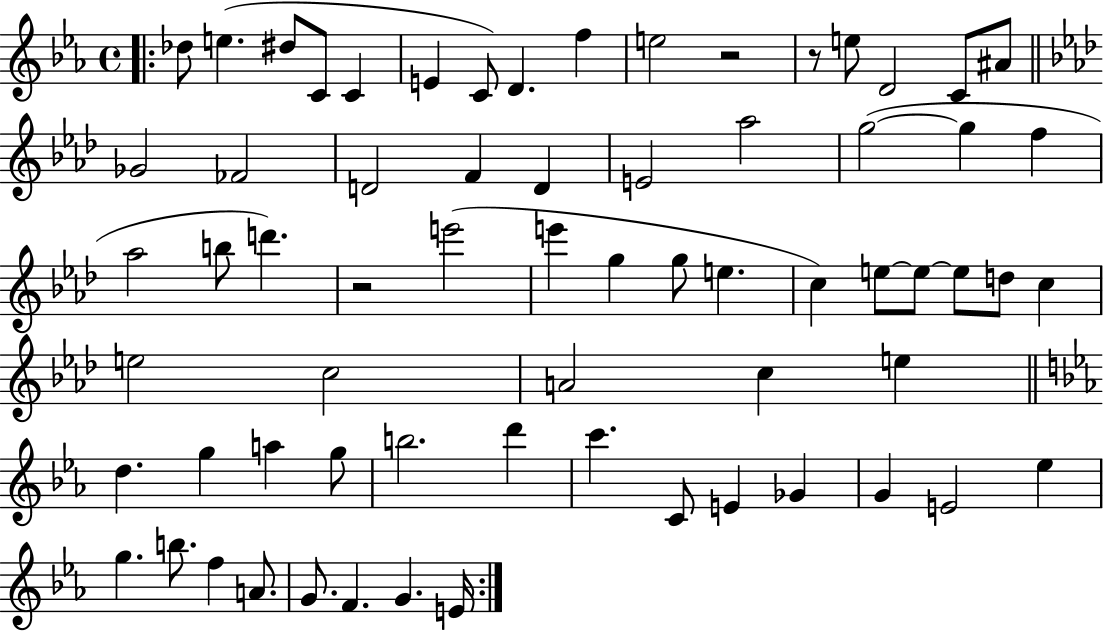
{
  \clef treble
  \time 4/4
  \defaultTimeSignature
  \key ees \major
  \repeat volta 2 { \bar ".|:" des''8 e''4.( dis''8 c'8 c'4 | e'4 c'8) d'4. f''4 | e''2 r2 | r8 e''8 d'2 c'8 ais'8 | \break \bar "||" \break \key f \minor ges'2 fes'2 | d'2 f'4 d'4 | e'2 aes''2 | g''2~( g''4 f''4 | \break aes''2 b''8 d'''4.) | r2 e'''2( | e'''4 g''4 g''8 e''4. | c''4) e''8~ e''8~ e''8 d''8 c''4 | \break e''2 c''2 | a'2 c''4 e''4 | \bar "||" \break \key c \minor d''4. g''4 a''4 g''8 | b''2. d'''4 | c'''4. c'8 e'4 ges'4 | g'4 e'2 ees''4 | \break g''4. b''8. f''4 a'8. | g'8. f'4. g'4. e'16 | }
}